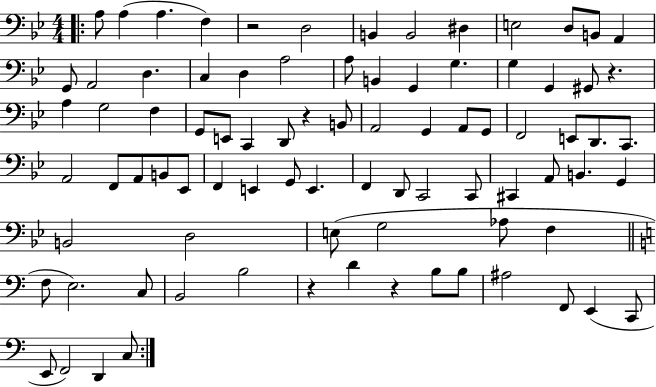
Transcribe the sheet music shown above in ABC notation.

X:1
T:
M:4/4
L:1/8
K:Bb clef=bass
|: A, (A,2 A,3 F,2) | z4 D,4 | =B,,2 =B,,4 ^D,2 | =E,4 D, =B,, A,,2 |
G,, A,,4 D,3 | C,2 D,2 A,4 | A, =B,,2 G,,2 G,3 | G,2 G,,2 ^G,, z3 |
A,2 G,4 F,2 | G,, =E,, C,,2 D,, z2 =B,, | A,,4 G,,2 A,, G,, | F,,4 =E,, D,,3/2 C,,3/2 |
A,,4 F,, A,, =B,, E,, | F,,2 =E,,2 G,, =E,,3 | F,,2 D,, C,,4 C,, | ^C,,2 A,, =B,,3 G,,2 |
=B,,4 D,4 | (=E, G,4 _A, F,2 ||
K:C clef=bass
F, E,6) C, | B,,4 B,4 | z2 D2 z2 B, B, | ^A,4 F,, (E,,2 C,, |
E,, F,,4) D,,2 C, :|